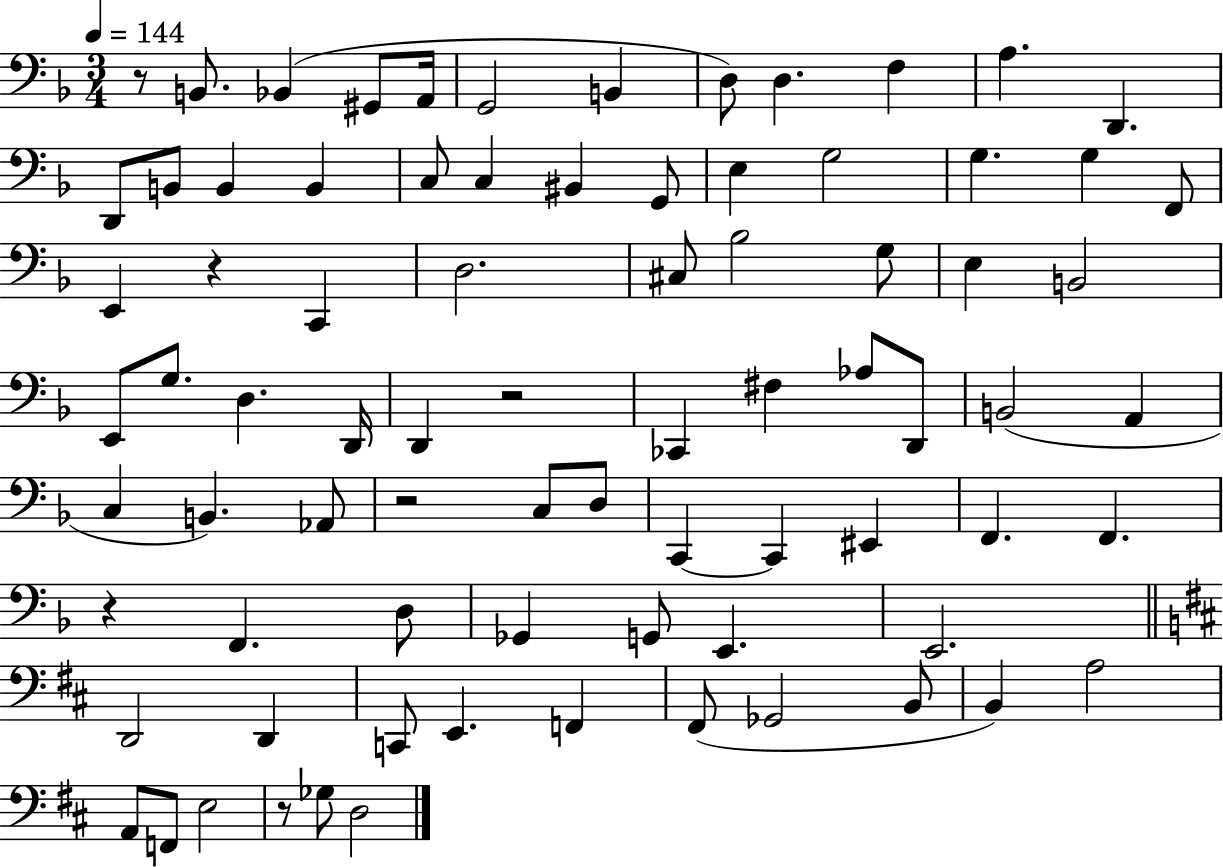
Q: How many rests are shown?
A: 6